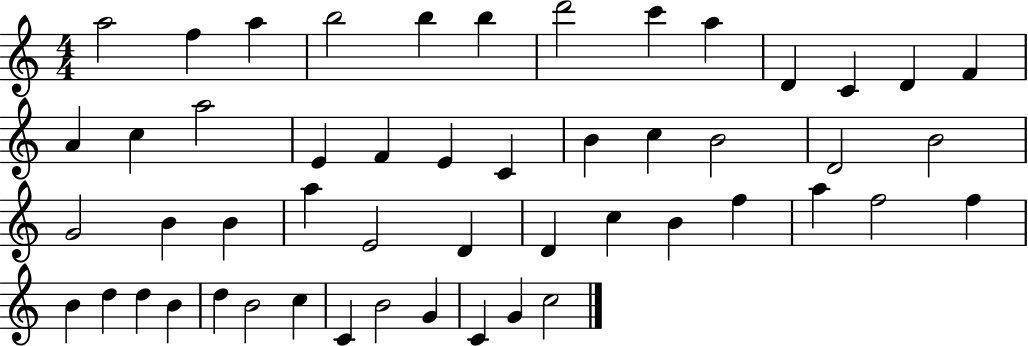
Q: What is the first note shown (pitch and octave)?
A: A5